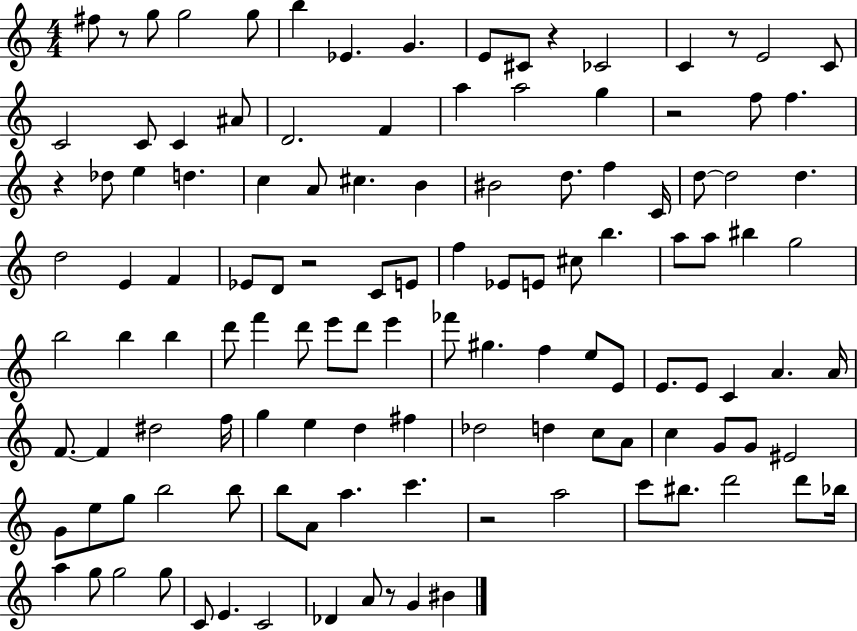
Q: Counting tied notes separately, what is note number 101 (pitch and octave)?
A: B#5